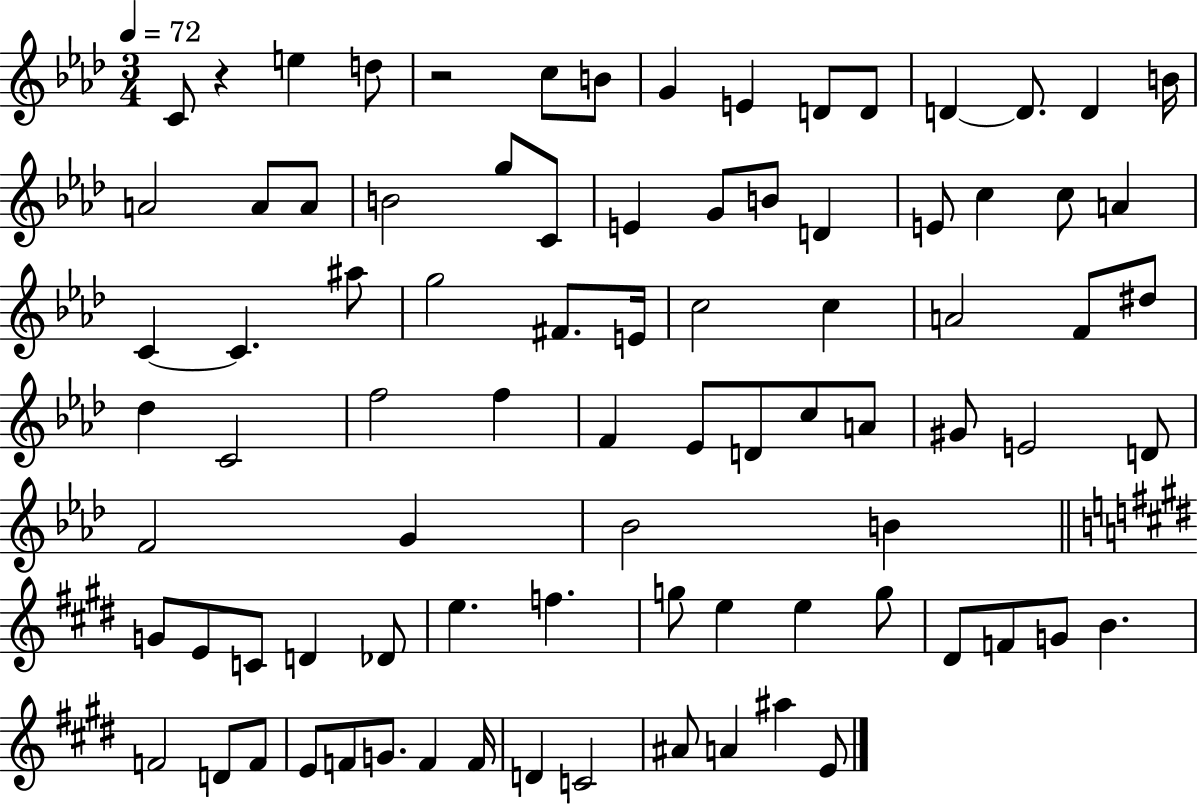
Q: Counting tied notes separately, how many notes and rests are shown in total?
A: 85